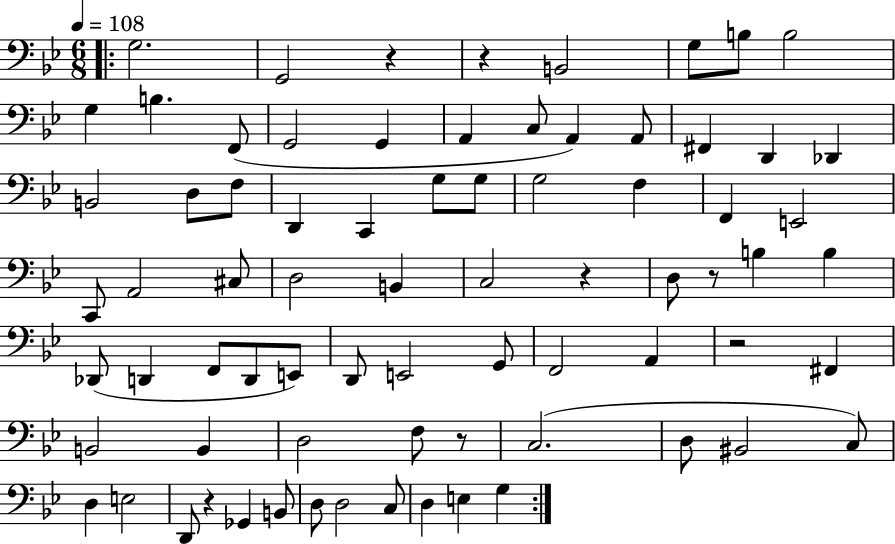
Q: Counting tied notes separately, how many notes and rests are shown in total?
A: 75